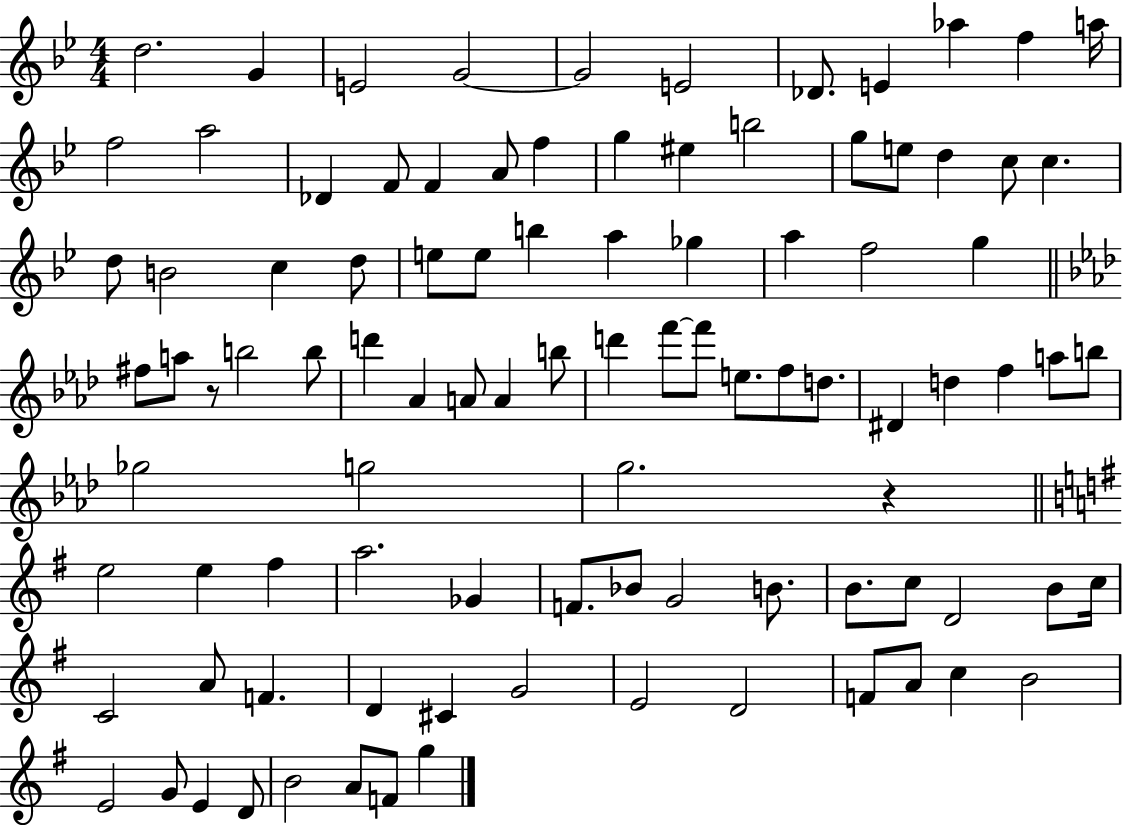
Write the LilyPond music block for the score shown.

{
  \clef treble
  \numericTimeSignature
  \time 4/4
  \key bes \major
  d''2. g'4 | e'2 g'2~ | g'2 e'2 | des'8. e'4 aes''4 f''4 a''16 | \break f''2 a''2 | des'4 f'8 f'4 a'8 f''4 | g''4 eis''4 b''2 | g''8 e''8 d''4 c''8 c''4. | \break d''8 b'2 c''4 d''8 | e''8 e''8 b''4 a''4 ges''4 | a''4 f''2 g''4 | \bar "||" \break \key f \minor fis''8 a''8 r8 b''2 b''8 | d'''4 aes'4 a'8 a'4 b''8 | d'''4 f'''8~ f'''8 e''8. f''8 d''8. | dis'4 d''4 f''4 a''8 b''8 | \break ges''2 g''2 | g''2. r4 | \bar "||" \break \key g \major e''2 e''4 fis''4 | a''2. ges'4 | f'8. bes'8 g'2 b'8. | b'8. c''8 d'2 b'8 c''16 | \break c'2 a'8 f'4. | d'4 cis'4 g'2 | e'2 d'2 | f'8 a'8 c''4 b'2 | \break e'2 g'8 e'4 d'8 | b'2 a'8 f'8 g''4 | \bar "|."
}